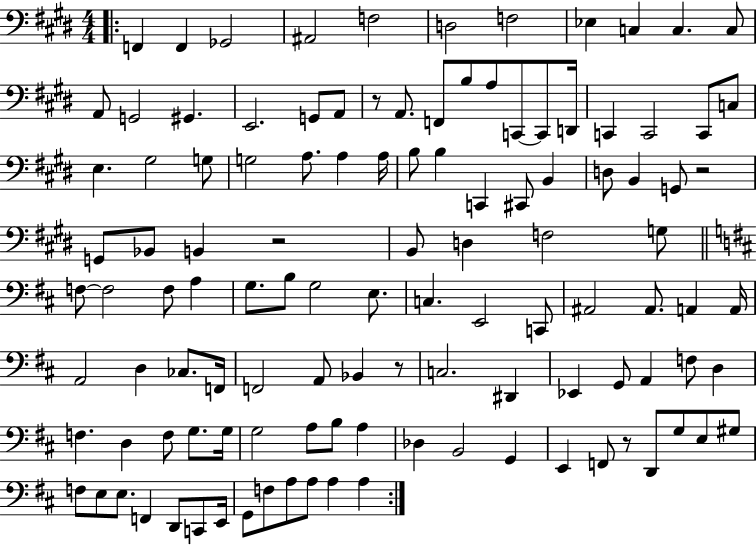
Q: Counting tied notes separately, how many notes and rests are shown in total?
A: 115